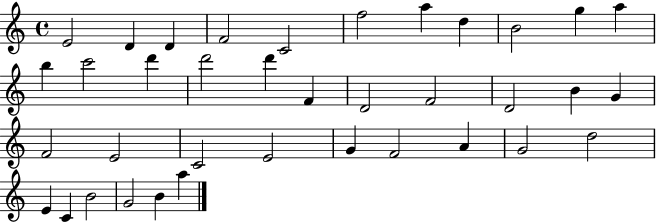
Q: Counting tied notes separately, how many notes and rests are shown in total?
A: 37